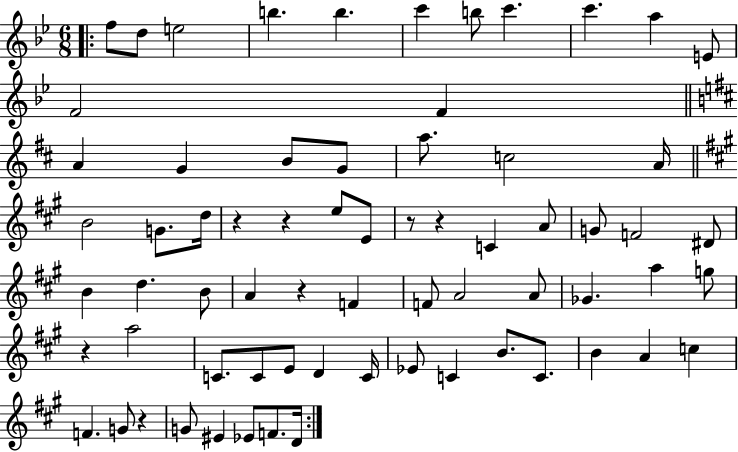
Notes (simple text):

F5/e D5/e E5/h B5/q. B5/q. C6/q B5/e C6/q. C6/q. A5/q E4/e F4/h F4/q A4/q G4/q B4/e G4/e A5/e. C5/h A4/s B4/h G4/e. D5/s R/q R/q E5/e E4/e R/e R/q C4/q A4/e G4/e F4/h D#4/e B4/q D5/q. B4/e A4/q R/q F4/q F4/e A4/h A4/e Gb4/q. A5/q G5/e R/q A5/h C4/e. C4/e E4/e D4/q C4/s Eb4/e C4/q B4/e. C4/e. B4/q A4/q C5/q F4/q. G4/e R/q G4/e E#4/q Eb4/e F4/e. D4/s